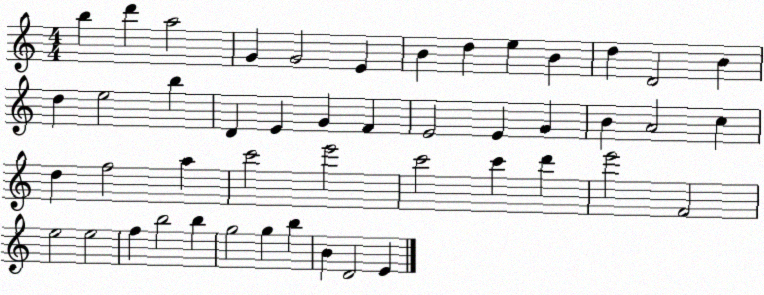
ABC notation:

X:1
T:
M:4/4
L:1/8
K:C
b2 d'2 a4 | G2 G4 E2 | B2 d2 e2 B2 | d2 D4 B2 |
d2 e4 b2 | D2 E2 G2 F2 | E4 E2 G2 | B2 A4 c2 |
d2 f4 a2 | c'4 e'4 | c'4 c'2 d'2 | e'4 F4 |
e4 e4 | f2 b4 b2 | g4 g2 b2 | B2 D4 E2 |]